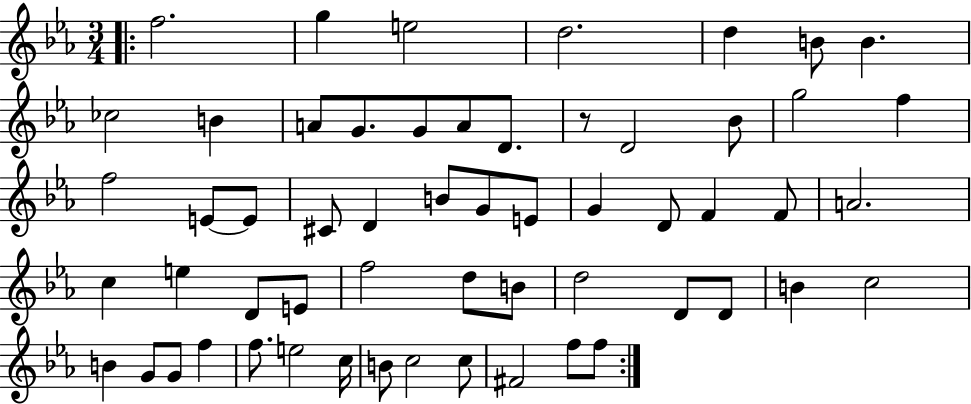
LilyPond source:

{
  \clef treble
  \numericTimeSignature
  \time 3/4
  \key ees \major
  \repeat volta 2 { \bar ".|:" f''2. | g''4 e''2 | d''2. | d''4 b'8 b'4. | \break ces''2 b'4 | a'8 g'8. g'8 a'8 d'8. | r8 d'2 bes'8 | g''2 f''4 | \break f''2 e'8~ e'8 | cis'8 d'4 b'8 g'8 e'8 | g'4 d'8 f'4 f'8 | a'2. | \break c''4 e''4 d'8 e'8 | f''2 d''8 b'8 | d''2 d'8 d'8 | b'4 c''2 | \break b'4 g'8 g'8 f''4 | f''8. e''2 c''16 | b'8 c''2 c''8 | fis'2 f''8 f''8 | \break }
}